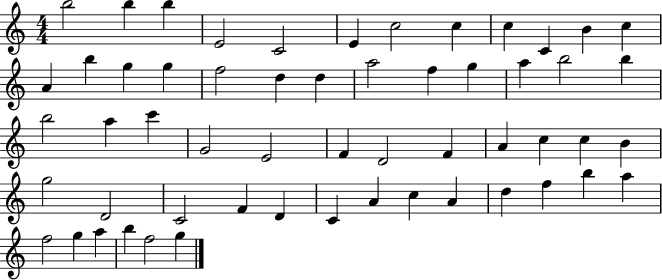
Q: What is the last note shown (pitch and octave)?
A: G5